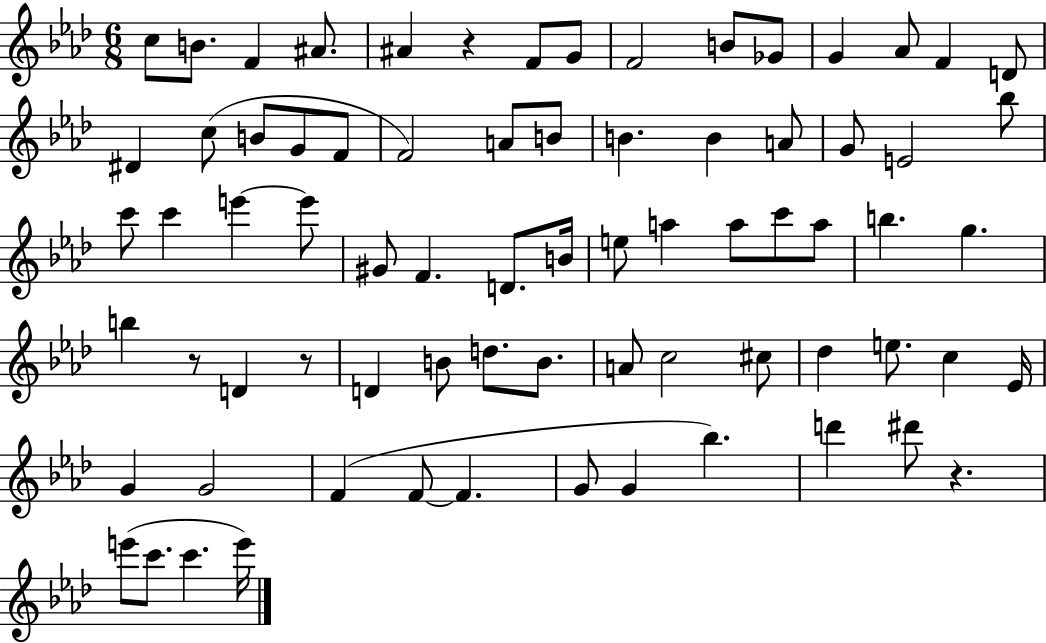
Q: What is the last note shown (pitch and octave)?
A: E6